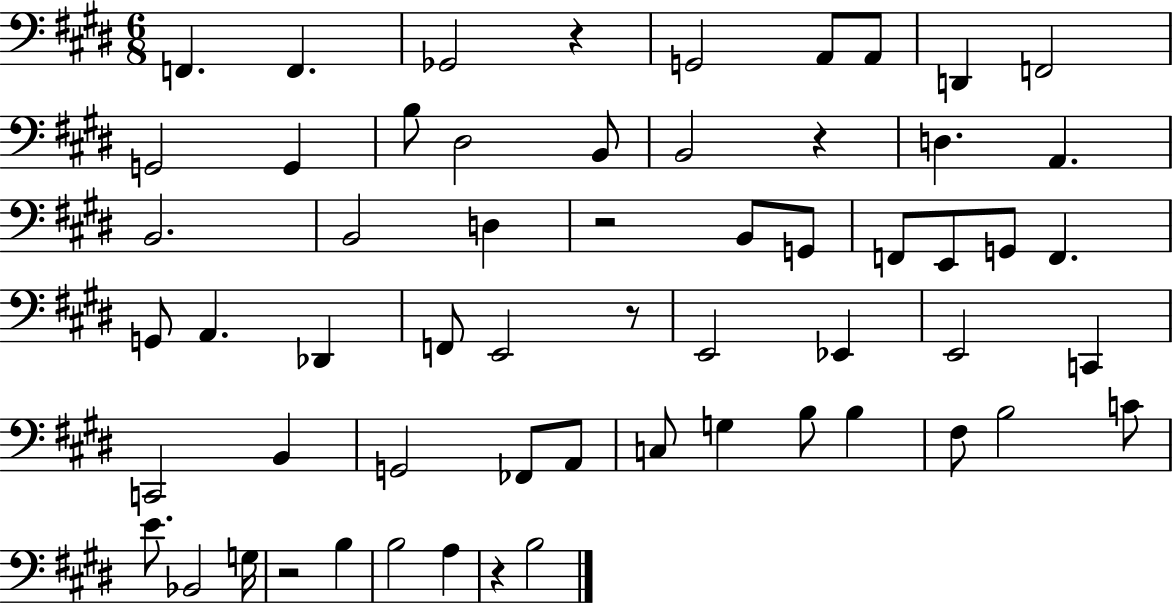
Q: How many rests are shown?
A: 6